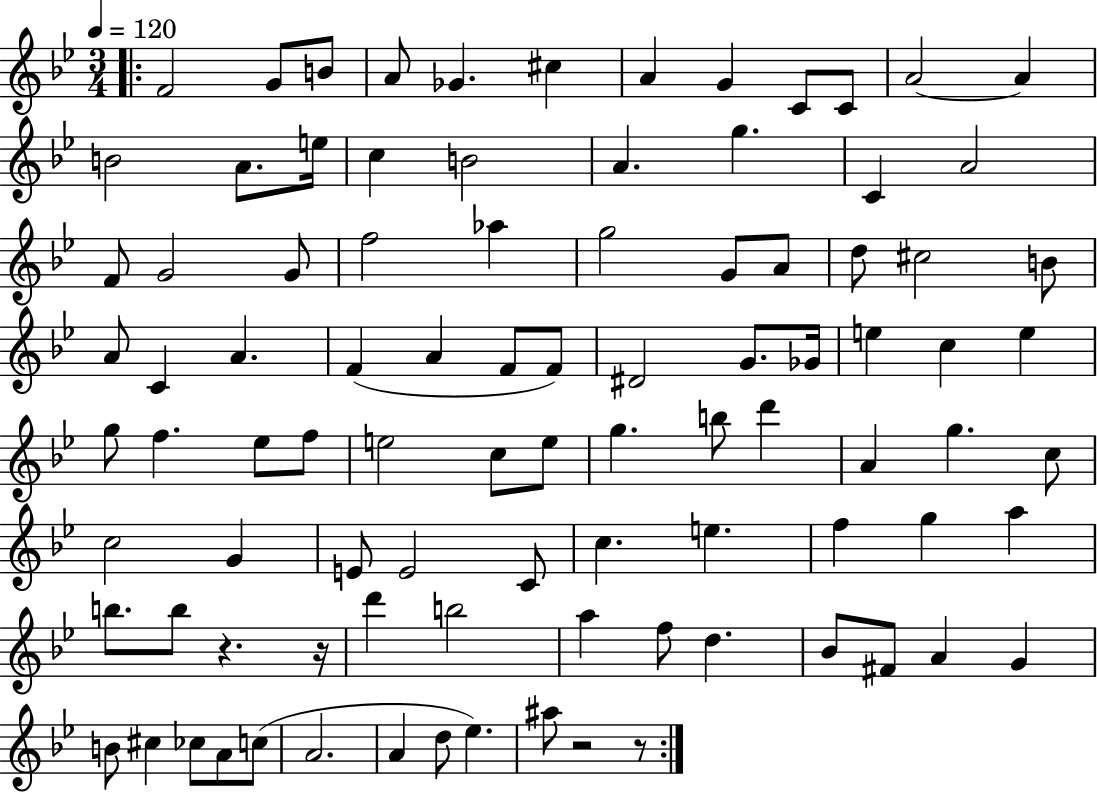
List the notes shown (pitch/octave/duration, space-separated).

F4/h G4/e B4/e A4/e Gb4/q. C#5/q A4/q G4/q C4/e C4/e A4/h A4/q B4/h A4/e. E5/s C5/q B4/h A4/q. G5/q. C4/q A4/h F4/e G4/h G4/e F5/h Ab5/q G5/h G4/e A4/e D5/e C#5/h B4/e A4/e C4/q A4/q. F4/q A4/q F4/e F4/e D#4/h G4/e. Gb4/s E5/q C5/q E5/q G5/e F5/q. Eb5/e F5/e E5/h C5/e E5/e G5/q. B5/e D6/q A4/q G5/q. C5/e C5/h G4/q E4/e E4/h C4/e C5/q. E5/q. F5/q G5/q A5/q B5/e. B5/e R/q. R/s D6/q B5/h A5/q F5/e D5/q. Bb4/e F#4/e A4/q G4/q B4/e C#5/q Cb5/e A4/e C5/e A4/h. A4/q D5/e Eb5/q. A#5/e R/h R/e